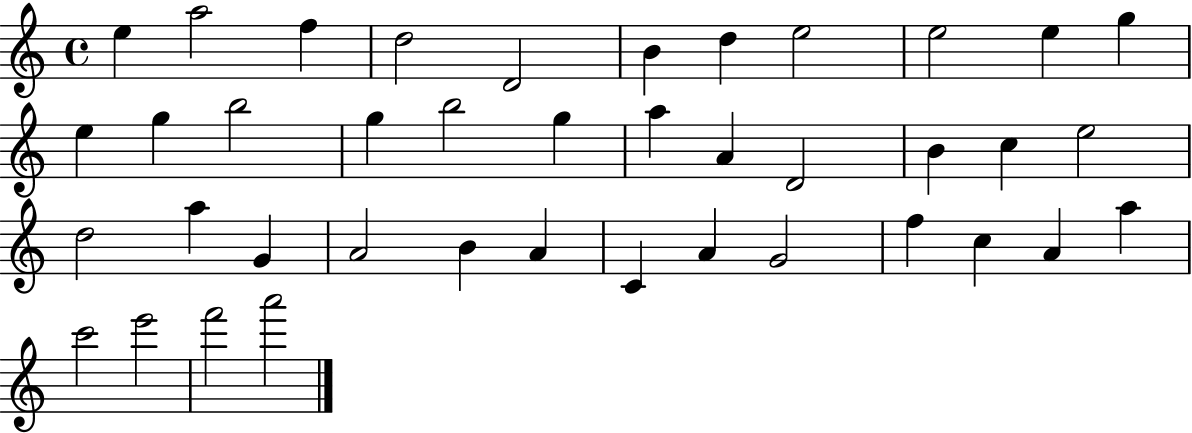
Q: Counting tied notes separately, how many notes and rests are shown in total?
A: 40